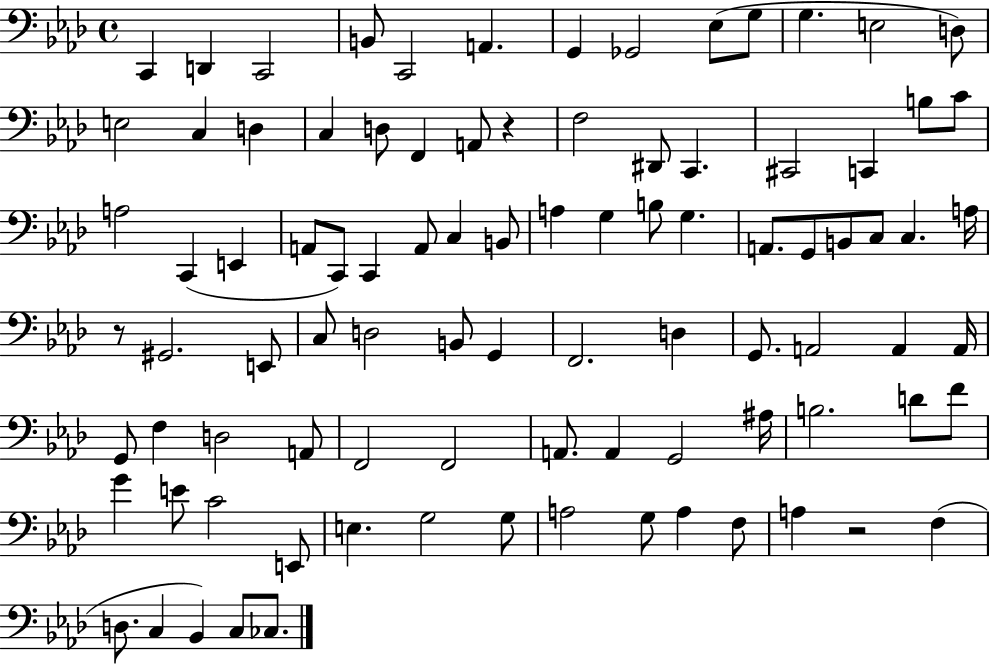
X:1
T:
M:C
L:1/8
K:Ab clef=bass
C,,2 =D,,2 C,,4 | =B,, C,,4 =A,,3 | G,,2 _G,,4 (E, =G, | G,3 =E,4 =D,) |
=E,4 C,2 =D,2 | C,2 =D, F,,2 =A,, z2 | F,4 ^D,, C,,3 | ^C,,4 =C,,2 =B, =C |
=A,4 (C,,2 =E,,2 | =A,, C,,) C,,2 =A,, C,2 =B,, | =A,2 G,2 =B, G,3 | =A,,3/2 G,, =B,, C, C,3 =A,/2 |
z ^G,,6 =E,, | C, =D,4 =B,, G,,2 | F,,6 =D,2 | G,,3/2 =A,,4 =A,,2 =A,,/2 |
G,, F,2 =D,4 =A,, | F,,4 F,,4 | =A,,3/2 =A,,2 G,,4 ^A,/2 | =B,6 =D F |
G2 =E C4 =E,, | =E,3 G,4 G, | =A,4 G, =A,2 F, | =A,2 z4 (F,2 |
=D,3/2 C,2 B,,2) C, _C,3/2 |]